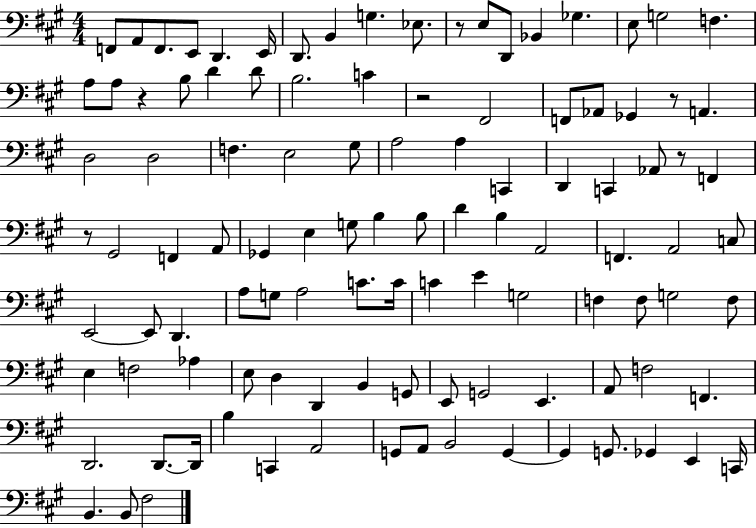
F2/e A2/e F2/e. E2/e D2/q. E2/s D2/e. B2/q G3/q. Eb3/e. R/e E3/e D2/e Bb2/q Gb3/q. E3/e G3/h F3/q. A3/e A3/e R/q B3/e D4/q D4/e B3/h. C4/q R/h F#2/h F2/e Ab2/e Gb2/q R/e A2/q. D3/h D3/h F3/q. E3/h G#3/e A3/h A3/q C2/q D2/q C2/q Ab2/e R/e F2/q R/e G#2/h F2/q A2/e Gb2/q E3/q G3/e B3/q B3/e D4/q B3/q A2/h F2/q. A2/h C3/e E2/h E2/e D2/q. A3/e G3/e A3/h C4/e. C4/s C4/q E4/q G3/h F3/q F3/e G3/h F3/e E3/q F3/h Ab3/q E3/e D3/q D2/q B2/q G2/e E2/e G2/h E2/q. A2/e F3/h F2/q. D2/h. D2/e. D2/s B3/q C2/q A2/h G2/e A2/e B2/h G2/q G2/q G2/e. Gb2/q E2/q C2/s B2/q. B2/e F#3/h